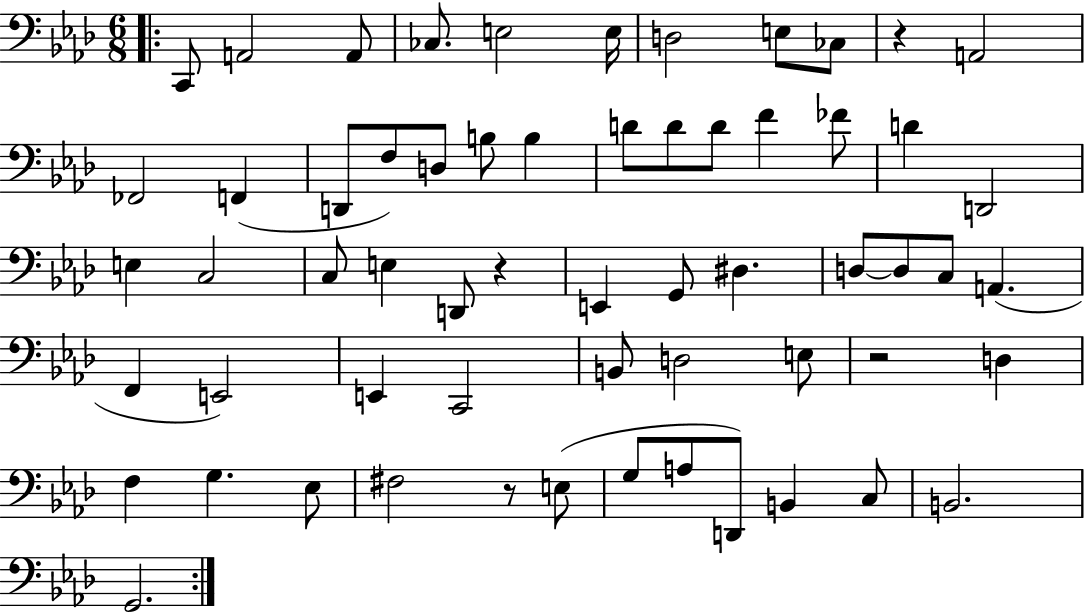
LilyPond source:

{
  \clef bass
  \numericTimeSignature
  \time 6/8
  \key aes \major
  \repeat volta 2 { \bar ".|:" c,8 a,2 a,8 | ces8. e2 e16 | d2 e8 ces8 | r4 a,2 | \break fes,2 f,4( | d,8 f8) d8 b8 b4 | d'8 d'8 d'8 f'4 fes'8 | d'4 d,2 | \break e4 c2 | c8 e4 d,8 r4 | e,4 g,8 dis4. | d8~ d8 c8 a,4.( | \break f,4 e,2) | e,4 c,2 | b,8 d2 e8 | r2 d4 | \break f4 g4. ees8 | fis2 r8 e8( | g8 a8 d,8) b,4 c8 | b,2. | \break g,2. | }
}